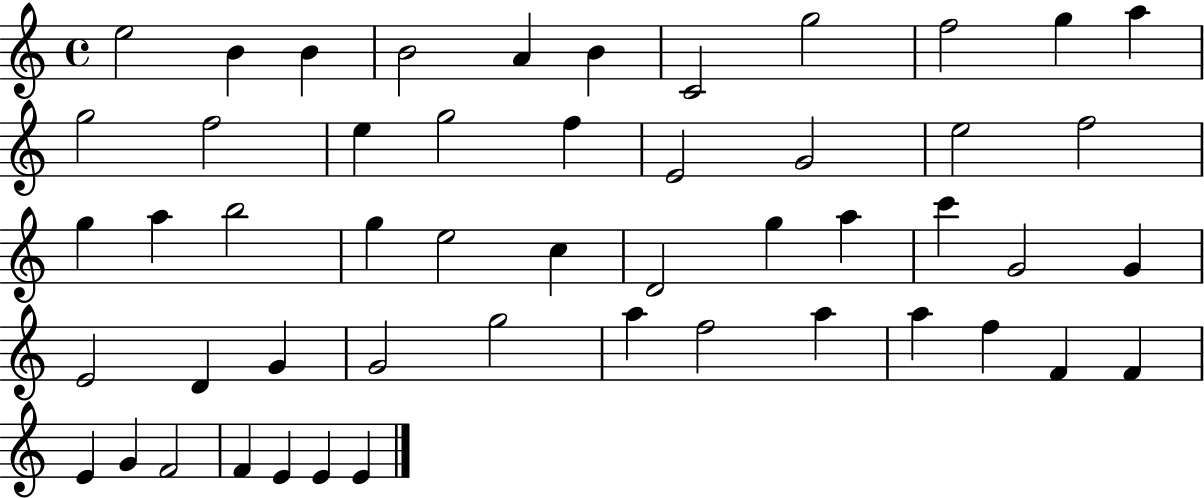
{
  \clef treble
  \time 4/4
  \defaultTimeSignature
  \key c \major
  e''2 b'4 b'4 | b'2 a'4 b'4 | c'2 g''2 | f''2 g''4 a''4 | \break g''2 f''2 | e''4 g''2 f''4 | e'2 g'2 | e''2 f''2 | \break g''4 a''4 b''2 | g''4 e''2 c''4 | d'2 g''4 a''4 | c'''4 g'2 g'4 | \break e'2 d'4 g'4 | g'2 g''2 | a''4 f''2 a''4 | a''4 f''4 f'4 f'4 | \break e'4 g'4 f'2 | f'4 e'4 e'4 e'4 | \bar "|."
}